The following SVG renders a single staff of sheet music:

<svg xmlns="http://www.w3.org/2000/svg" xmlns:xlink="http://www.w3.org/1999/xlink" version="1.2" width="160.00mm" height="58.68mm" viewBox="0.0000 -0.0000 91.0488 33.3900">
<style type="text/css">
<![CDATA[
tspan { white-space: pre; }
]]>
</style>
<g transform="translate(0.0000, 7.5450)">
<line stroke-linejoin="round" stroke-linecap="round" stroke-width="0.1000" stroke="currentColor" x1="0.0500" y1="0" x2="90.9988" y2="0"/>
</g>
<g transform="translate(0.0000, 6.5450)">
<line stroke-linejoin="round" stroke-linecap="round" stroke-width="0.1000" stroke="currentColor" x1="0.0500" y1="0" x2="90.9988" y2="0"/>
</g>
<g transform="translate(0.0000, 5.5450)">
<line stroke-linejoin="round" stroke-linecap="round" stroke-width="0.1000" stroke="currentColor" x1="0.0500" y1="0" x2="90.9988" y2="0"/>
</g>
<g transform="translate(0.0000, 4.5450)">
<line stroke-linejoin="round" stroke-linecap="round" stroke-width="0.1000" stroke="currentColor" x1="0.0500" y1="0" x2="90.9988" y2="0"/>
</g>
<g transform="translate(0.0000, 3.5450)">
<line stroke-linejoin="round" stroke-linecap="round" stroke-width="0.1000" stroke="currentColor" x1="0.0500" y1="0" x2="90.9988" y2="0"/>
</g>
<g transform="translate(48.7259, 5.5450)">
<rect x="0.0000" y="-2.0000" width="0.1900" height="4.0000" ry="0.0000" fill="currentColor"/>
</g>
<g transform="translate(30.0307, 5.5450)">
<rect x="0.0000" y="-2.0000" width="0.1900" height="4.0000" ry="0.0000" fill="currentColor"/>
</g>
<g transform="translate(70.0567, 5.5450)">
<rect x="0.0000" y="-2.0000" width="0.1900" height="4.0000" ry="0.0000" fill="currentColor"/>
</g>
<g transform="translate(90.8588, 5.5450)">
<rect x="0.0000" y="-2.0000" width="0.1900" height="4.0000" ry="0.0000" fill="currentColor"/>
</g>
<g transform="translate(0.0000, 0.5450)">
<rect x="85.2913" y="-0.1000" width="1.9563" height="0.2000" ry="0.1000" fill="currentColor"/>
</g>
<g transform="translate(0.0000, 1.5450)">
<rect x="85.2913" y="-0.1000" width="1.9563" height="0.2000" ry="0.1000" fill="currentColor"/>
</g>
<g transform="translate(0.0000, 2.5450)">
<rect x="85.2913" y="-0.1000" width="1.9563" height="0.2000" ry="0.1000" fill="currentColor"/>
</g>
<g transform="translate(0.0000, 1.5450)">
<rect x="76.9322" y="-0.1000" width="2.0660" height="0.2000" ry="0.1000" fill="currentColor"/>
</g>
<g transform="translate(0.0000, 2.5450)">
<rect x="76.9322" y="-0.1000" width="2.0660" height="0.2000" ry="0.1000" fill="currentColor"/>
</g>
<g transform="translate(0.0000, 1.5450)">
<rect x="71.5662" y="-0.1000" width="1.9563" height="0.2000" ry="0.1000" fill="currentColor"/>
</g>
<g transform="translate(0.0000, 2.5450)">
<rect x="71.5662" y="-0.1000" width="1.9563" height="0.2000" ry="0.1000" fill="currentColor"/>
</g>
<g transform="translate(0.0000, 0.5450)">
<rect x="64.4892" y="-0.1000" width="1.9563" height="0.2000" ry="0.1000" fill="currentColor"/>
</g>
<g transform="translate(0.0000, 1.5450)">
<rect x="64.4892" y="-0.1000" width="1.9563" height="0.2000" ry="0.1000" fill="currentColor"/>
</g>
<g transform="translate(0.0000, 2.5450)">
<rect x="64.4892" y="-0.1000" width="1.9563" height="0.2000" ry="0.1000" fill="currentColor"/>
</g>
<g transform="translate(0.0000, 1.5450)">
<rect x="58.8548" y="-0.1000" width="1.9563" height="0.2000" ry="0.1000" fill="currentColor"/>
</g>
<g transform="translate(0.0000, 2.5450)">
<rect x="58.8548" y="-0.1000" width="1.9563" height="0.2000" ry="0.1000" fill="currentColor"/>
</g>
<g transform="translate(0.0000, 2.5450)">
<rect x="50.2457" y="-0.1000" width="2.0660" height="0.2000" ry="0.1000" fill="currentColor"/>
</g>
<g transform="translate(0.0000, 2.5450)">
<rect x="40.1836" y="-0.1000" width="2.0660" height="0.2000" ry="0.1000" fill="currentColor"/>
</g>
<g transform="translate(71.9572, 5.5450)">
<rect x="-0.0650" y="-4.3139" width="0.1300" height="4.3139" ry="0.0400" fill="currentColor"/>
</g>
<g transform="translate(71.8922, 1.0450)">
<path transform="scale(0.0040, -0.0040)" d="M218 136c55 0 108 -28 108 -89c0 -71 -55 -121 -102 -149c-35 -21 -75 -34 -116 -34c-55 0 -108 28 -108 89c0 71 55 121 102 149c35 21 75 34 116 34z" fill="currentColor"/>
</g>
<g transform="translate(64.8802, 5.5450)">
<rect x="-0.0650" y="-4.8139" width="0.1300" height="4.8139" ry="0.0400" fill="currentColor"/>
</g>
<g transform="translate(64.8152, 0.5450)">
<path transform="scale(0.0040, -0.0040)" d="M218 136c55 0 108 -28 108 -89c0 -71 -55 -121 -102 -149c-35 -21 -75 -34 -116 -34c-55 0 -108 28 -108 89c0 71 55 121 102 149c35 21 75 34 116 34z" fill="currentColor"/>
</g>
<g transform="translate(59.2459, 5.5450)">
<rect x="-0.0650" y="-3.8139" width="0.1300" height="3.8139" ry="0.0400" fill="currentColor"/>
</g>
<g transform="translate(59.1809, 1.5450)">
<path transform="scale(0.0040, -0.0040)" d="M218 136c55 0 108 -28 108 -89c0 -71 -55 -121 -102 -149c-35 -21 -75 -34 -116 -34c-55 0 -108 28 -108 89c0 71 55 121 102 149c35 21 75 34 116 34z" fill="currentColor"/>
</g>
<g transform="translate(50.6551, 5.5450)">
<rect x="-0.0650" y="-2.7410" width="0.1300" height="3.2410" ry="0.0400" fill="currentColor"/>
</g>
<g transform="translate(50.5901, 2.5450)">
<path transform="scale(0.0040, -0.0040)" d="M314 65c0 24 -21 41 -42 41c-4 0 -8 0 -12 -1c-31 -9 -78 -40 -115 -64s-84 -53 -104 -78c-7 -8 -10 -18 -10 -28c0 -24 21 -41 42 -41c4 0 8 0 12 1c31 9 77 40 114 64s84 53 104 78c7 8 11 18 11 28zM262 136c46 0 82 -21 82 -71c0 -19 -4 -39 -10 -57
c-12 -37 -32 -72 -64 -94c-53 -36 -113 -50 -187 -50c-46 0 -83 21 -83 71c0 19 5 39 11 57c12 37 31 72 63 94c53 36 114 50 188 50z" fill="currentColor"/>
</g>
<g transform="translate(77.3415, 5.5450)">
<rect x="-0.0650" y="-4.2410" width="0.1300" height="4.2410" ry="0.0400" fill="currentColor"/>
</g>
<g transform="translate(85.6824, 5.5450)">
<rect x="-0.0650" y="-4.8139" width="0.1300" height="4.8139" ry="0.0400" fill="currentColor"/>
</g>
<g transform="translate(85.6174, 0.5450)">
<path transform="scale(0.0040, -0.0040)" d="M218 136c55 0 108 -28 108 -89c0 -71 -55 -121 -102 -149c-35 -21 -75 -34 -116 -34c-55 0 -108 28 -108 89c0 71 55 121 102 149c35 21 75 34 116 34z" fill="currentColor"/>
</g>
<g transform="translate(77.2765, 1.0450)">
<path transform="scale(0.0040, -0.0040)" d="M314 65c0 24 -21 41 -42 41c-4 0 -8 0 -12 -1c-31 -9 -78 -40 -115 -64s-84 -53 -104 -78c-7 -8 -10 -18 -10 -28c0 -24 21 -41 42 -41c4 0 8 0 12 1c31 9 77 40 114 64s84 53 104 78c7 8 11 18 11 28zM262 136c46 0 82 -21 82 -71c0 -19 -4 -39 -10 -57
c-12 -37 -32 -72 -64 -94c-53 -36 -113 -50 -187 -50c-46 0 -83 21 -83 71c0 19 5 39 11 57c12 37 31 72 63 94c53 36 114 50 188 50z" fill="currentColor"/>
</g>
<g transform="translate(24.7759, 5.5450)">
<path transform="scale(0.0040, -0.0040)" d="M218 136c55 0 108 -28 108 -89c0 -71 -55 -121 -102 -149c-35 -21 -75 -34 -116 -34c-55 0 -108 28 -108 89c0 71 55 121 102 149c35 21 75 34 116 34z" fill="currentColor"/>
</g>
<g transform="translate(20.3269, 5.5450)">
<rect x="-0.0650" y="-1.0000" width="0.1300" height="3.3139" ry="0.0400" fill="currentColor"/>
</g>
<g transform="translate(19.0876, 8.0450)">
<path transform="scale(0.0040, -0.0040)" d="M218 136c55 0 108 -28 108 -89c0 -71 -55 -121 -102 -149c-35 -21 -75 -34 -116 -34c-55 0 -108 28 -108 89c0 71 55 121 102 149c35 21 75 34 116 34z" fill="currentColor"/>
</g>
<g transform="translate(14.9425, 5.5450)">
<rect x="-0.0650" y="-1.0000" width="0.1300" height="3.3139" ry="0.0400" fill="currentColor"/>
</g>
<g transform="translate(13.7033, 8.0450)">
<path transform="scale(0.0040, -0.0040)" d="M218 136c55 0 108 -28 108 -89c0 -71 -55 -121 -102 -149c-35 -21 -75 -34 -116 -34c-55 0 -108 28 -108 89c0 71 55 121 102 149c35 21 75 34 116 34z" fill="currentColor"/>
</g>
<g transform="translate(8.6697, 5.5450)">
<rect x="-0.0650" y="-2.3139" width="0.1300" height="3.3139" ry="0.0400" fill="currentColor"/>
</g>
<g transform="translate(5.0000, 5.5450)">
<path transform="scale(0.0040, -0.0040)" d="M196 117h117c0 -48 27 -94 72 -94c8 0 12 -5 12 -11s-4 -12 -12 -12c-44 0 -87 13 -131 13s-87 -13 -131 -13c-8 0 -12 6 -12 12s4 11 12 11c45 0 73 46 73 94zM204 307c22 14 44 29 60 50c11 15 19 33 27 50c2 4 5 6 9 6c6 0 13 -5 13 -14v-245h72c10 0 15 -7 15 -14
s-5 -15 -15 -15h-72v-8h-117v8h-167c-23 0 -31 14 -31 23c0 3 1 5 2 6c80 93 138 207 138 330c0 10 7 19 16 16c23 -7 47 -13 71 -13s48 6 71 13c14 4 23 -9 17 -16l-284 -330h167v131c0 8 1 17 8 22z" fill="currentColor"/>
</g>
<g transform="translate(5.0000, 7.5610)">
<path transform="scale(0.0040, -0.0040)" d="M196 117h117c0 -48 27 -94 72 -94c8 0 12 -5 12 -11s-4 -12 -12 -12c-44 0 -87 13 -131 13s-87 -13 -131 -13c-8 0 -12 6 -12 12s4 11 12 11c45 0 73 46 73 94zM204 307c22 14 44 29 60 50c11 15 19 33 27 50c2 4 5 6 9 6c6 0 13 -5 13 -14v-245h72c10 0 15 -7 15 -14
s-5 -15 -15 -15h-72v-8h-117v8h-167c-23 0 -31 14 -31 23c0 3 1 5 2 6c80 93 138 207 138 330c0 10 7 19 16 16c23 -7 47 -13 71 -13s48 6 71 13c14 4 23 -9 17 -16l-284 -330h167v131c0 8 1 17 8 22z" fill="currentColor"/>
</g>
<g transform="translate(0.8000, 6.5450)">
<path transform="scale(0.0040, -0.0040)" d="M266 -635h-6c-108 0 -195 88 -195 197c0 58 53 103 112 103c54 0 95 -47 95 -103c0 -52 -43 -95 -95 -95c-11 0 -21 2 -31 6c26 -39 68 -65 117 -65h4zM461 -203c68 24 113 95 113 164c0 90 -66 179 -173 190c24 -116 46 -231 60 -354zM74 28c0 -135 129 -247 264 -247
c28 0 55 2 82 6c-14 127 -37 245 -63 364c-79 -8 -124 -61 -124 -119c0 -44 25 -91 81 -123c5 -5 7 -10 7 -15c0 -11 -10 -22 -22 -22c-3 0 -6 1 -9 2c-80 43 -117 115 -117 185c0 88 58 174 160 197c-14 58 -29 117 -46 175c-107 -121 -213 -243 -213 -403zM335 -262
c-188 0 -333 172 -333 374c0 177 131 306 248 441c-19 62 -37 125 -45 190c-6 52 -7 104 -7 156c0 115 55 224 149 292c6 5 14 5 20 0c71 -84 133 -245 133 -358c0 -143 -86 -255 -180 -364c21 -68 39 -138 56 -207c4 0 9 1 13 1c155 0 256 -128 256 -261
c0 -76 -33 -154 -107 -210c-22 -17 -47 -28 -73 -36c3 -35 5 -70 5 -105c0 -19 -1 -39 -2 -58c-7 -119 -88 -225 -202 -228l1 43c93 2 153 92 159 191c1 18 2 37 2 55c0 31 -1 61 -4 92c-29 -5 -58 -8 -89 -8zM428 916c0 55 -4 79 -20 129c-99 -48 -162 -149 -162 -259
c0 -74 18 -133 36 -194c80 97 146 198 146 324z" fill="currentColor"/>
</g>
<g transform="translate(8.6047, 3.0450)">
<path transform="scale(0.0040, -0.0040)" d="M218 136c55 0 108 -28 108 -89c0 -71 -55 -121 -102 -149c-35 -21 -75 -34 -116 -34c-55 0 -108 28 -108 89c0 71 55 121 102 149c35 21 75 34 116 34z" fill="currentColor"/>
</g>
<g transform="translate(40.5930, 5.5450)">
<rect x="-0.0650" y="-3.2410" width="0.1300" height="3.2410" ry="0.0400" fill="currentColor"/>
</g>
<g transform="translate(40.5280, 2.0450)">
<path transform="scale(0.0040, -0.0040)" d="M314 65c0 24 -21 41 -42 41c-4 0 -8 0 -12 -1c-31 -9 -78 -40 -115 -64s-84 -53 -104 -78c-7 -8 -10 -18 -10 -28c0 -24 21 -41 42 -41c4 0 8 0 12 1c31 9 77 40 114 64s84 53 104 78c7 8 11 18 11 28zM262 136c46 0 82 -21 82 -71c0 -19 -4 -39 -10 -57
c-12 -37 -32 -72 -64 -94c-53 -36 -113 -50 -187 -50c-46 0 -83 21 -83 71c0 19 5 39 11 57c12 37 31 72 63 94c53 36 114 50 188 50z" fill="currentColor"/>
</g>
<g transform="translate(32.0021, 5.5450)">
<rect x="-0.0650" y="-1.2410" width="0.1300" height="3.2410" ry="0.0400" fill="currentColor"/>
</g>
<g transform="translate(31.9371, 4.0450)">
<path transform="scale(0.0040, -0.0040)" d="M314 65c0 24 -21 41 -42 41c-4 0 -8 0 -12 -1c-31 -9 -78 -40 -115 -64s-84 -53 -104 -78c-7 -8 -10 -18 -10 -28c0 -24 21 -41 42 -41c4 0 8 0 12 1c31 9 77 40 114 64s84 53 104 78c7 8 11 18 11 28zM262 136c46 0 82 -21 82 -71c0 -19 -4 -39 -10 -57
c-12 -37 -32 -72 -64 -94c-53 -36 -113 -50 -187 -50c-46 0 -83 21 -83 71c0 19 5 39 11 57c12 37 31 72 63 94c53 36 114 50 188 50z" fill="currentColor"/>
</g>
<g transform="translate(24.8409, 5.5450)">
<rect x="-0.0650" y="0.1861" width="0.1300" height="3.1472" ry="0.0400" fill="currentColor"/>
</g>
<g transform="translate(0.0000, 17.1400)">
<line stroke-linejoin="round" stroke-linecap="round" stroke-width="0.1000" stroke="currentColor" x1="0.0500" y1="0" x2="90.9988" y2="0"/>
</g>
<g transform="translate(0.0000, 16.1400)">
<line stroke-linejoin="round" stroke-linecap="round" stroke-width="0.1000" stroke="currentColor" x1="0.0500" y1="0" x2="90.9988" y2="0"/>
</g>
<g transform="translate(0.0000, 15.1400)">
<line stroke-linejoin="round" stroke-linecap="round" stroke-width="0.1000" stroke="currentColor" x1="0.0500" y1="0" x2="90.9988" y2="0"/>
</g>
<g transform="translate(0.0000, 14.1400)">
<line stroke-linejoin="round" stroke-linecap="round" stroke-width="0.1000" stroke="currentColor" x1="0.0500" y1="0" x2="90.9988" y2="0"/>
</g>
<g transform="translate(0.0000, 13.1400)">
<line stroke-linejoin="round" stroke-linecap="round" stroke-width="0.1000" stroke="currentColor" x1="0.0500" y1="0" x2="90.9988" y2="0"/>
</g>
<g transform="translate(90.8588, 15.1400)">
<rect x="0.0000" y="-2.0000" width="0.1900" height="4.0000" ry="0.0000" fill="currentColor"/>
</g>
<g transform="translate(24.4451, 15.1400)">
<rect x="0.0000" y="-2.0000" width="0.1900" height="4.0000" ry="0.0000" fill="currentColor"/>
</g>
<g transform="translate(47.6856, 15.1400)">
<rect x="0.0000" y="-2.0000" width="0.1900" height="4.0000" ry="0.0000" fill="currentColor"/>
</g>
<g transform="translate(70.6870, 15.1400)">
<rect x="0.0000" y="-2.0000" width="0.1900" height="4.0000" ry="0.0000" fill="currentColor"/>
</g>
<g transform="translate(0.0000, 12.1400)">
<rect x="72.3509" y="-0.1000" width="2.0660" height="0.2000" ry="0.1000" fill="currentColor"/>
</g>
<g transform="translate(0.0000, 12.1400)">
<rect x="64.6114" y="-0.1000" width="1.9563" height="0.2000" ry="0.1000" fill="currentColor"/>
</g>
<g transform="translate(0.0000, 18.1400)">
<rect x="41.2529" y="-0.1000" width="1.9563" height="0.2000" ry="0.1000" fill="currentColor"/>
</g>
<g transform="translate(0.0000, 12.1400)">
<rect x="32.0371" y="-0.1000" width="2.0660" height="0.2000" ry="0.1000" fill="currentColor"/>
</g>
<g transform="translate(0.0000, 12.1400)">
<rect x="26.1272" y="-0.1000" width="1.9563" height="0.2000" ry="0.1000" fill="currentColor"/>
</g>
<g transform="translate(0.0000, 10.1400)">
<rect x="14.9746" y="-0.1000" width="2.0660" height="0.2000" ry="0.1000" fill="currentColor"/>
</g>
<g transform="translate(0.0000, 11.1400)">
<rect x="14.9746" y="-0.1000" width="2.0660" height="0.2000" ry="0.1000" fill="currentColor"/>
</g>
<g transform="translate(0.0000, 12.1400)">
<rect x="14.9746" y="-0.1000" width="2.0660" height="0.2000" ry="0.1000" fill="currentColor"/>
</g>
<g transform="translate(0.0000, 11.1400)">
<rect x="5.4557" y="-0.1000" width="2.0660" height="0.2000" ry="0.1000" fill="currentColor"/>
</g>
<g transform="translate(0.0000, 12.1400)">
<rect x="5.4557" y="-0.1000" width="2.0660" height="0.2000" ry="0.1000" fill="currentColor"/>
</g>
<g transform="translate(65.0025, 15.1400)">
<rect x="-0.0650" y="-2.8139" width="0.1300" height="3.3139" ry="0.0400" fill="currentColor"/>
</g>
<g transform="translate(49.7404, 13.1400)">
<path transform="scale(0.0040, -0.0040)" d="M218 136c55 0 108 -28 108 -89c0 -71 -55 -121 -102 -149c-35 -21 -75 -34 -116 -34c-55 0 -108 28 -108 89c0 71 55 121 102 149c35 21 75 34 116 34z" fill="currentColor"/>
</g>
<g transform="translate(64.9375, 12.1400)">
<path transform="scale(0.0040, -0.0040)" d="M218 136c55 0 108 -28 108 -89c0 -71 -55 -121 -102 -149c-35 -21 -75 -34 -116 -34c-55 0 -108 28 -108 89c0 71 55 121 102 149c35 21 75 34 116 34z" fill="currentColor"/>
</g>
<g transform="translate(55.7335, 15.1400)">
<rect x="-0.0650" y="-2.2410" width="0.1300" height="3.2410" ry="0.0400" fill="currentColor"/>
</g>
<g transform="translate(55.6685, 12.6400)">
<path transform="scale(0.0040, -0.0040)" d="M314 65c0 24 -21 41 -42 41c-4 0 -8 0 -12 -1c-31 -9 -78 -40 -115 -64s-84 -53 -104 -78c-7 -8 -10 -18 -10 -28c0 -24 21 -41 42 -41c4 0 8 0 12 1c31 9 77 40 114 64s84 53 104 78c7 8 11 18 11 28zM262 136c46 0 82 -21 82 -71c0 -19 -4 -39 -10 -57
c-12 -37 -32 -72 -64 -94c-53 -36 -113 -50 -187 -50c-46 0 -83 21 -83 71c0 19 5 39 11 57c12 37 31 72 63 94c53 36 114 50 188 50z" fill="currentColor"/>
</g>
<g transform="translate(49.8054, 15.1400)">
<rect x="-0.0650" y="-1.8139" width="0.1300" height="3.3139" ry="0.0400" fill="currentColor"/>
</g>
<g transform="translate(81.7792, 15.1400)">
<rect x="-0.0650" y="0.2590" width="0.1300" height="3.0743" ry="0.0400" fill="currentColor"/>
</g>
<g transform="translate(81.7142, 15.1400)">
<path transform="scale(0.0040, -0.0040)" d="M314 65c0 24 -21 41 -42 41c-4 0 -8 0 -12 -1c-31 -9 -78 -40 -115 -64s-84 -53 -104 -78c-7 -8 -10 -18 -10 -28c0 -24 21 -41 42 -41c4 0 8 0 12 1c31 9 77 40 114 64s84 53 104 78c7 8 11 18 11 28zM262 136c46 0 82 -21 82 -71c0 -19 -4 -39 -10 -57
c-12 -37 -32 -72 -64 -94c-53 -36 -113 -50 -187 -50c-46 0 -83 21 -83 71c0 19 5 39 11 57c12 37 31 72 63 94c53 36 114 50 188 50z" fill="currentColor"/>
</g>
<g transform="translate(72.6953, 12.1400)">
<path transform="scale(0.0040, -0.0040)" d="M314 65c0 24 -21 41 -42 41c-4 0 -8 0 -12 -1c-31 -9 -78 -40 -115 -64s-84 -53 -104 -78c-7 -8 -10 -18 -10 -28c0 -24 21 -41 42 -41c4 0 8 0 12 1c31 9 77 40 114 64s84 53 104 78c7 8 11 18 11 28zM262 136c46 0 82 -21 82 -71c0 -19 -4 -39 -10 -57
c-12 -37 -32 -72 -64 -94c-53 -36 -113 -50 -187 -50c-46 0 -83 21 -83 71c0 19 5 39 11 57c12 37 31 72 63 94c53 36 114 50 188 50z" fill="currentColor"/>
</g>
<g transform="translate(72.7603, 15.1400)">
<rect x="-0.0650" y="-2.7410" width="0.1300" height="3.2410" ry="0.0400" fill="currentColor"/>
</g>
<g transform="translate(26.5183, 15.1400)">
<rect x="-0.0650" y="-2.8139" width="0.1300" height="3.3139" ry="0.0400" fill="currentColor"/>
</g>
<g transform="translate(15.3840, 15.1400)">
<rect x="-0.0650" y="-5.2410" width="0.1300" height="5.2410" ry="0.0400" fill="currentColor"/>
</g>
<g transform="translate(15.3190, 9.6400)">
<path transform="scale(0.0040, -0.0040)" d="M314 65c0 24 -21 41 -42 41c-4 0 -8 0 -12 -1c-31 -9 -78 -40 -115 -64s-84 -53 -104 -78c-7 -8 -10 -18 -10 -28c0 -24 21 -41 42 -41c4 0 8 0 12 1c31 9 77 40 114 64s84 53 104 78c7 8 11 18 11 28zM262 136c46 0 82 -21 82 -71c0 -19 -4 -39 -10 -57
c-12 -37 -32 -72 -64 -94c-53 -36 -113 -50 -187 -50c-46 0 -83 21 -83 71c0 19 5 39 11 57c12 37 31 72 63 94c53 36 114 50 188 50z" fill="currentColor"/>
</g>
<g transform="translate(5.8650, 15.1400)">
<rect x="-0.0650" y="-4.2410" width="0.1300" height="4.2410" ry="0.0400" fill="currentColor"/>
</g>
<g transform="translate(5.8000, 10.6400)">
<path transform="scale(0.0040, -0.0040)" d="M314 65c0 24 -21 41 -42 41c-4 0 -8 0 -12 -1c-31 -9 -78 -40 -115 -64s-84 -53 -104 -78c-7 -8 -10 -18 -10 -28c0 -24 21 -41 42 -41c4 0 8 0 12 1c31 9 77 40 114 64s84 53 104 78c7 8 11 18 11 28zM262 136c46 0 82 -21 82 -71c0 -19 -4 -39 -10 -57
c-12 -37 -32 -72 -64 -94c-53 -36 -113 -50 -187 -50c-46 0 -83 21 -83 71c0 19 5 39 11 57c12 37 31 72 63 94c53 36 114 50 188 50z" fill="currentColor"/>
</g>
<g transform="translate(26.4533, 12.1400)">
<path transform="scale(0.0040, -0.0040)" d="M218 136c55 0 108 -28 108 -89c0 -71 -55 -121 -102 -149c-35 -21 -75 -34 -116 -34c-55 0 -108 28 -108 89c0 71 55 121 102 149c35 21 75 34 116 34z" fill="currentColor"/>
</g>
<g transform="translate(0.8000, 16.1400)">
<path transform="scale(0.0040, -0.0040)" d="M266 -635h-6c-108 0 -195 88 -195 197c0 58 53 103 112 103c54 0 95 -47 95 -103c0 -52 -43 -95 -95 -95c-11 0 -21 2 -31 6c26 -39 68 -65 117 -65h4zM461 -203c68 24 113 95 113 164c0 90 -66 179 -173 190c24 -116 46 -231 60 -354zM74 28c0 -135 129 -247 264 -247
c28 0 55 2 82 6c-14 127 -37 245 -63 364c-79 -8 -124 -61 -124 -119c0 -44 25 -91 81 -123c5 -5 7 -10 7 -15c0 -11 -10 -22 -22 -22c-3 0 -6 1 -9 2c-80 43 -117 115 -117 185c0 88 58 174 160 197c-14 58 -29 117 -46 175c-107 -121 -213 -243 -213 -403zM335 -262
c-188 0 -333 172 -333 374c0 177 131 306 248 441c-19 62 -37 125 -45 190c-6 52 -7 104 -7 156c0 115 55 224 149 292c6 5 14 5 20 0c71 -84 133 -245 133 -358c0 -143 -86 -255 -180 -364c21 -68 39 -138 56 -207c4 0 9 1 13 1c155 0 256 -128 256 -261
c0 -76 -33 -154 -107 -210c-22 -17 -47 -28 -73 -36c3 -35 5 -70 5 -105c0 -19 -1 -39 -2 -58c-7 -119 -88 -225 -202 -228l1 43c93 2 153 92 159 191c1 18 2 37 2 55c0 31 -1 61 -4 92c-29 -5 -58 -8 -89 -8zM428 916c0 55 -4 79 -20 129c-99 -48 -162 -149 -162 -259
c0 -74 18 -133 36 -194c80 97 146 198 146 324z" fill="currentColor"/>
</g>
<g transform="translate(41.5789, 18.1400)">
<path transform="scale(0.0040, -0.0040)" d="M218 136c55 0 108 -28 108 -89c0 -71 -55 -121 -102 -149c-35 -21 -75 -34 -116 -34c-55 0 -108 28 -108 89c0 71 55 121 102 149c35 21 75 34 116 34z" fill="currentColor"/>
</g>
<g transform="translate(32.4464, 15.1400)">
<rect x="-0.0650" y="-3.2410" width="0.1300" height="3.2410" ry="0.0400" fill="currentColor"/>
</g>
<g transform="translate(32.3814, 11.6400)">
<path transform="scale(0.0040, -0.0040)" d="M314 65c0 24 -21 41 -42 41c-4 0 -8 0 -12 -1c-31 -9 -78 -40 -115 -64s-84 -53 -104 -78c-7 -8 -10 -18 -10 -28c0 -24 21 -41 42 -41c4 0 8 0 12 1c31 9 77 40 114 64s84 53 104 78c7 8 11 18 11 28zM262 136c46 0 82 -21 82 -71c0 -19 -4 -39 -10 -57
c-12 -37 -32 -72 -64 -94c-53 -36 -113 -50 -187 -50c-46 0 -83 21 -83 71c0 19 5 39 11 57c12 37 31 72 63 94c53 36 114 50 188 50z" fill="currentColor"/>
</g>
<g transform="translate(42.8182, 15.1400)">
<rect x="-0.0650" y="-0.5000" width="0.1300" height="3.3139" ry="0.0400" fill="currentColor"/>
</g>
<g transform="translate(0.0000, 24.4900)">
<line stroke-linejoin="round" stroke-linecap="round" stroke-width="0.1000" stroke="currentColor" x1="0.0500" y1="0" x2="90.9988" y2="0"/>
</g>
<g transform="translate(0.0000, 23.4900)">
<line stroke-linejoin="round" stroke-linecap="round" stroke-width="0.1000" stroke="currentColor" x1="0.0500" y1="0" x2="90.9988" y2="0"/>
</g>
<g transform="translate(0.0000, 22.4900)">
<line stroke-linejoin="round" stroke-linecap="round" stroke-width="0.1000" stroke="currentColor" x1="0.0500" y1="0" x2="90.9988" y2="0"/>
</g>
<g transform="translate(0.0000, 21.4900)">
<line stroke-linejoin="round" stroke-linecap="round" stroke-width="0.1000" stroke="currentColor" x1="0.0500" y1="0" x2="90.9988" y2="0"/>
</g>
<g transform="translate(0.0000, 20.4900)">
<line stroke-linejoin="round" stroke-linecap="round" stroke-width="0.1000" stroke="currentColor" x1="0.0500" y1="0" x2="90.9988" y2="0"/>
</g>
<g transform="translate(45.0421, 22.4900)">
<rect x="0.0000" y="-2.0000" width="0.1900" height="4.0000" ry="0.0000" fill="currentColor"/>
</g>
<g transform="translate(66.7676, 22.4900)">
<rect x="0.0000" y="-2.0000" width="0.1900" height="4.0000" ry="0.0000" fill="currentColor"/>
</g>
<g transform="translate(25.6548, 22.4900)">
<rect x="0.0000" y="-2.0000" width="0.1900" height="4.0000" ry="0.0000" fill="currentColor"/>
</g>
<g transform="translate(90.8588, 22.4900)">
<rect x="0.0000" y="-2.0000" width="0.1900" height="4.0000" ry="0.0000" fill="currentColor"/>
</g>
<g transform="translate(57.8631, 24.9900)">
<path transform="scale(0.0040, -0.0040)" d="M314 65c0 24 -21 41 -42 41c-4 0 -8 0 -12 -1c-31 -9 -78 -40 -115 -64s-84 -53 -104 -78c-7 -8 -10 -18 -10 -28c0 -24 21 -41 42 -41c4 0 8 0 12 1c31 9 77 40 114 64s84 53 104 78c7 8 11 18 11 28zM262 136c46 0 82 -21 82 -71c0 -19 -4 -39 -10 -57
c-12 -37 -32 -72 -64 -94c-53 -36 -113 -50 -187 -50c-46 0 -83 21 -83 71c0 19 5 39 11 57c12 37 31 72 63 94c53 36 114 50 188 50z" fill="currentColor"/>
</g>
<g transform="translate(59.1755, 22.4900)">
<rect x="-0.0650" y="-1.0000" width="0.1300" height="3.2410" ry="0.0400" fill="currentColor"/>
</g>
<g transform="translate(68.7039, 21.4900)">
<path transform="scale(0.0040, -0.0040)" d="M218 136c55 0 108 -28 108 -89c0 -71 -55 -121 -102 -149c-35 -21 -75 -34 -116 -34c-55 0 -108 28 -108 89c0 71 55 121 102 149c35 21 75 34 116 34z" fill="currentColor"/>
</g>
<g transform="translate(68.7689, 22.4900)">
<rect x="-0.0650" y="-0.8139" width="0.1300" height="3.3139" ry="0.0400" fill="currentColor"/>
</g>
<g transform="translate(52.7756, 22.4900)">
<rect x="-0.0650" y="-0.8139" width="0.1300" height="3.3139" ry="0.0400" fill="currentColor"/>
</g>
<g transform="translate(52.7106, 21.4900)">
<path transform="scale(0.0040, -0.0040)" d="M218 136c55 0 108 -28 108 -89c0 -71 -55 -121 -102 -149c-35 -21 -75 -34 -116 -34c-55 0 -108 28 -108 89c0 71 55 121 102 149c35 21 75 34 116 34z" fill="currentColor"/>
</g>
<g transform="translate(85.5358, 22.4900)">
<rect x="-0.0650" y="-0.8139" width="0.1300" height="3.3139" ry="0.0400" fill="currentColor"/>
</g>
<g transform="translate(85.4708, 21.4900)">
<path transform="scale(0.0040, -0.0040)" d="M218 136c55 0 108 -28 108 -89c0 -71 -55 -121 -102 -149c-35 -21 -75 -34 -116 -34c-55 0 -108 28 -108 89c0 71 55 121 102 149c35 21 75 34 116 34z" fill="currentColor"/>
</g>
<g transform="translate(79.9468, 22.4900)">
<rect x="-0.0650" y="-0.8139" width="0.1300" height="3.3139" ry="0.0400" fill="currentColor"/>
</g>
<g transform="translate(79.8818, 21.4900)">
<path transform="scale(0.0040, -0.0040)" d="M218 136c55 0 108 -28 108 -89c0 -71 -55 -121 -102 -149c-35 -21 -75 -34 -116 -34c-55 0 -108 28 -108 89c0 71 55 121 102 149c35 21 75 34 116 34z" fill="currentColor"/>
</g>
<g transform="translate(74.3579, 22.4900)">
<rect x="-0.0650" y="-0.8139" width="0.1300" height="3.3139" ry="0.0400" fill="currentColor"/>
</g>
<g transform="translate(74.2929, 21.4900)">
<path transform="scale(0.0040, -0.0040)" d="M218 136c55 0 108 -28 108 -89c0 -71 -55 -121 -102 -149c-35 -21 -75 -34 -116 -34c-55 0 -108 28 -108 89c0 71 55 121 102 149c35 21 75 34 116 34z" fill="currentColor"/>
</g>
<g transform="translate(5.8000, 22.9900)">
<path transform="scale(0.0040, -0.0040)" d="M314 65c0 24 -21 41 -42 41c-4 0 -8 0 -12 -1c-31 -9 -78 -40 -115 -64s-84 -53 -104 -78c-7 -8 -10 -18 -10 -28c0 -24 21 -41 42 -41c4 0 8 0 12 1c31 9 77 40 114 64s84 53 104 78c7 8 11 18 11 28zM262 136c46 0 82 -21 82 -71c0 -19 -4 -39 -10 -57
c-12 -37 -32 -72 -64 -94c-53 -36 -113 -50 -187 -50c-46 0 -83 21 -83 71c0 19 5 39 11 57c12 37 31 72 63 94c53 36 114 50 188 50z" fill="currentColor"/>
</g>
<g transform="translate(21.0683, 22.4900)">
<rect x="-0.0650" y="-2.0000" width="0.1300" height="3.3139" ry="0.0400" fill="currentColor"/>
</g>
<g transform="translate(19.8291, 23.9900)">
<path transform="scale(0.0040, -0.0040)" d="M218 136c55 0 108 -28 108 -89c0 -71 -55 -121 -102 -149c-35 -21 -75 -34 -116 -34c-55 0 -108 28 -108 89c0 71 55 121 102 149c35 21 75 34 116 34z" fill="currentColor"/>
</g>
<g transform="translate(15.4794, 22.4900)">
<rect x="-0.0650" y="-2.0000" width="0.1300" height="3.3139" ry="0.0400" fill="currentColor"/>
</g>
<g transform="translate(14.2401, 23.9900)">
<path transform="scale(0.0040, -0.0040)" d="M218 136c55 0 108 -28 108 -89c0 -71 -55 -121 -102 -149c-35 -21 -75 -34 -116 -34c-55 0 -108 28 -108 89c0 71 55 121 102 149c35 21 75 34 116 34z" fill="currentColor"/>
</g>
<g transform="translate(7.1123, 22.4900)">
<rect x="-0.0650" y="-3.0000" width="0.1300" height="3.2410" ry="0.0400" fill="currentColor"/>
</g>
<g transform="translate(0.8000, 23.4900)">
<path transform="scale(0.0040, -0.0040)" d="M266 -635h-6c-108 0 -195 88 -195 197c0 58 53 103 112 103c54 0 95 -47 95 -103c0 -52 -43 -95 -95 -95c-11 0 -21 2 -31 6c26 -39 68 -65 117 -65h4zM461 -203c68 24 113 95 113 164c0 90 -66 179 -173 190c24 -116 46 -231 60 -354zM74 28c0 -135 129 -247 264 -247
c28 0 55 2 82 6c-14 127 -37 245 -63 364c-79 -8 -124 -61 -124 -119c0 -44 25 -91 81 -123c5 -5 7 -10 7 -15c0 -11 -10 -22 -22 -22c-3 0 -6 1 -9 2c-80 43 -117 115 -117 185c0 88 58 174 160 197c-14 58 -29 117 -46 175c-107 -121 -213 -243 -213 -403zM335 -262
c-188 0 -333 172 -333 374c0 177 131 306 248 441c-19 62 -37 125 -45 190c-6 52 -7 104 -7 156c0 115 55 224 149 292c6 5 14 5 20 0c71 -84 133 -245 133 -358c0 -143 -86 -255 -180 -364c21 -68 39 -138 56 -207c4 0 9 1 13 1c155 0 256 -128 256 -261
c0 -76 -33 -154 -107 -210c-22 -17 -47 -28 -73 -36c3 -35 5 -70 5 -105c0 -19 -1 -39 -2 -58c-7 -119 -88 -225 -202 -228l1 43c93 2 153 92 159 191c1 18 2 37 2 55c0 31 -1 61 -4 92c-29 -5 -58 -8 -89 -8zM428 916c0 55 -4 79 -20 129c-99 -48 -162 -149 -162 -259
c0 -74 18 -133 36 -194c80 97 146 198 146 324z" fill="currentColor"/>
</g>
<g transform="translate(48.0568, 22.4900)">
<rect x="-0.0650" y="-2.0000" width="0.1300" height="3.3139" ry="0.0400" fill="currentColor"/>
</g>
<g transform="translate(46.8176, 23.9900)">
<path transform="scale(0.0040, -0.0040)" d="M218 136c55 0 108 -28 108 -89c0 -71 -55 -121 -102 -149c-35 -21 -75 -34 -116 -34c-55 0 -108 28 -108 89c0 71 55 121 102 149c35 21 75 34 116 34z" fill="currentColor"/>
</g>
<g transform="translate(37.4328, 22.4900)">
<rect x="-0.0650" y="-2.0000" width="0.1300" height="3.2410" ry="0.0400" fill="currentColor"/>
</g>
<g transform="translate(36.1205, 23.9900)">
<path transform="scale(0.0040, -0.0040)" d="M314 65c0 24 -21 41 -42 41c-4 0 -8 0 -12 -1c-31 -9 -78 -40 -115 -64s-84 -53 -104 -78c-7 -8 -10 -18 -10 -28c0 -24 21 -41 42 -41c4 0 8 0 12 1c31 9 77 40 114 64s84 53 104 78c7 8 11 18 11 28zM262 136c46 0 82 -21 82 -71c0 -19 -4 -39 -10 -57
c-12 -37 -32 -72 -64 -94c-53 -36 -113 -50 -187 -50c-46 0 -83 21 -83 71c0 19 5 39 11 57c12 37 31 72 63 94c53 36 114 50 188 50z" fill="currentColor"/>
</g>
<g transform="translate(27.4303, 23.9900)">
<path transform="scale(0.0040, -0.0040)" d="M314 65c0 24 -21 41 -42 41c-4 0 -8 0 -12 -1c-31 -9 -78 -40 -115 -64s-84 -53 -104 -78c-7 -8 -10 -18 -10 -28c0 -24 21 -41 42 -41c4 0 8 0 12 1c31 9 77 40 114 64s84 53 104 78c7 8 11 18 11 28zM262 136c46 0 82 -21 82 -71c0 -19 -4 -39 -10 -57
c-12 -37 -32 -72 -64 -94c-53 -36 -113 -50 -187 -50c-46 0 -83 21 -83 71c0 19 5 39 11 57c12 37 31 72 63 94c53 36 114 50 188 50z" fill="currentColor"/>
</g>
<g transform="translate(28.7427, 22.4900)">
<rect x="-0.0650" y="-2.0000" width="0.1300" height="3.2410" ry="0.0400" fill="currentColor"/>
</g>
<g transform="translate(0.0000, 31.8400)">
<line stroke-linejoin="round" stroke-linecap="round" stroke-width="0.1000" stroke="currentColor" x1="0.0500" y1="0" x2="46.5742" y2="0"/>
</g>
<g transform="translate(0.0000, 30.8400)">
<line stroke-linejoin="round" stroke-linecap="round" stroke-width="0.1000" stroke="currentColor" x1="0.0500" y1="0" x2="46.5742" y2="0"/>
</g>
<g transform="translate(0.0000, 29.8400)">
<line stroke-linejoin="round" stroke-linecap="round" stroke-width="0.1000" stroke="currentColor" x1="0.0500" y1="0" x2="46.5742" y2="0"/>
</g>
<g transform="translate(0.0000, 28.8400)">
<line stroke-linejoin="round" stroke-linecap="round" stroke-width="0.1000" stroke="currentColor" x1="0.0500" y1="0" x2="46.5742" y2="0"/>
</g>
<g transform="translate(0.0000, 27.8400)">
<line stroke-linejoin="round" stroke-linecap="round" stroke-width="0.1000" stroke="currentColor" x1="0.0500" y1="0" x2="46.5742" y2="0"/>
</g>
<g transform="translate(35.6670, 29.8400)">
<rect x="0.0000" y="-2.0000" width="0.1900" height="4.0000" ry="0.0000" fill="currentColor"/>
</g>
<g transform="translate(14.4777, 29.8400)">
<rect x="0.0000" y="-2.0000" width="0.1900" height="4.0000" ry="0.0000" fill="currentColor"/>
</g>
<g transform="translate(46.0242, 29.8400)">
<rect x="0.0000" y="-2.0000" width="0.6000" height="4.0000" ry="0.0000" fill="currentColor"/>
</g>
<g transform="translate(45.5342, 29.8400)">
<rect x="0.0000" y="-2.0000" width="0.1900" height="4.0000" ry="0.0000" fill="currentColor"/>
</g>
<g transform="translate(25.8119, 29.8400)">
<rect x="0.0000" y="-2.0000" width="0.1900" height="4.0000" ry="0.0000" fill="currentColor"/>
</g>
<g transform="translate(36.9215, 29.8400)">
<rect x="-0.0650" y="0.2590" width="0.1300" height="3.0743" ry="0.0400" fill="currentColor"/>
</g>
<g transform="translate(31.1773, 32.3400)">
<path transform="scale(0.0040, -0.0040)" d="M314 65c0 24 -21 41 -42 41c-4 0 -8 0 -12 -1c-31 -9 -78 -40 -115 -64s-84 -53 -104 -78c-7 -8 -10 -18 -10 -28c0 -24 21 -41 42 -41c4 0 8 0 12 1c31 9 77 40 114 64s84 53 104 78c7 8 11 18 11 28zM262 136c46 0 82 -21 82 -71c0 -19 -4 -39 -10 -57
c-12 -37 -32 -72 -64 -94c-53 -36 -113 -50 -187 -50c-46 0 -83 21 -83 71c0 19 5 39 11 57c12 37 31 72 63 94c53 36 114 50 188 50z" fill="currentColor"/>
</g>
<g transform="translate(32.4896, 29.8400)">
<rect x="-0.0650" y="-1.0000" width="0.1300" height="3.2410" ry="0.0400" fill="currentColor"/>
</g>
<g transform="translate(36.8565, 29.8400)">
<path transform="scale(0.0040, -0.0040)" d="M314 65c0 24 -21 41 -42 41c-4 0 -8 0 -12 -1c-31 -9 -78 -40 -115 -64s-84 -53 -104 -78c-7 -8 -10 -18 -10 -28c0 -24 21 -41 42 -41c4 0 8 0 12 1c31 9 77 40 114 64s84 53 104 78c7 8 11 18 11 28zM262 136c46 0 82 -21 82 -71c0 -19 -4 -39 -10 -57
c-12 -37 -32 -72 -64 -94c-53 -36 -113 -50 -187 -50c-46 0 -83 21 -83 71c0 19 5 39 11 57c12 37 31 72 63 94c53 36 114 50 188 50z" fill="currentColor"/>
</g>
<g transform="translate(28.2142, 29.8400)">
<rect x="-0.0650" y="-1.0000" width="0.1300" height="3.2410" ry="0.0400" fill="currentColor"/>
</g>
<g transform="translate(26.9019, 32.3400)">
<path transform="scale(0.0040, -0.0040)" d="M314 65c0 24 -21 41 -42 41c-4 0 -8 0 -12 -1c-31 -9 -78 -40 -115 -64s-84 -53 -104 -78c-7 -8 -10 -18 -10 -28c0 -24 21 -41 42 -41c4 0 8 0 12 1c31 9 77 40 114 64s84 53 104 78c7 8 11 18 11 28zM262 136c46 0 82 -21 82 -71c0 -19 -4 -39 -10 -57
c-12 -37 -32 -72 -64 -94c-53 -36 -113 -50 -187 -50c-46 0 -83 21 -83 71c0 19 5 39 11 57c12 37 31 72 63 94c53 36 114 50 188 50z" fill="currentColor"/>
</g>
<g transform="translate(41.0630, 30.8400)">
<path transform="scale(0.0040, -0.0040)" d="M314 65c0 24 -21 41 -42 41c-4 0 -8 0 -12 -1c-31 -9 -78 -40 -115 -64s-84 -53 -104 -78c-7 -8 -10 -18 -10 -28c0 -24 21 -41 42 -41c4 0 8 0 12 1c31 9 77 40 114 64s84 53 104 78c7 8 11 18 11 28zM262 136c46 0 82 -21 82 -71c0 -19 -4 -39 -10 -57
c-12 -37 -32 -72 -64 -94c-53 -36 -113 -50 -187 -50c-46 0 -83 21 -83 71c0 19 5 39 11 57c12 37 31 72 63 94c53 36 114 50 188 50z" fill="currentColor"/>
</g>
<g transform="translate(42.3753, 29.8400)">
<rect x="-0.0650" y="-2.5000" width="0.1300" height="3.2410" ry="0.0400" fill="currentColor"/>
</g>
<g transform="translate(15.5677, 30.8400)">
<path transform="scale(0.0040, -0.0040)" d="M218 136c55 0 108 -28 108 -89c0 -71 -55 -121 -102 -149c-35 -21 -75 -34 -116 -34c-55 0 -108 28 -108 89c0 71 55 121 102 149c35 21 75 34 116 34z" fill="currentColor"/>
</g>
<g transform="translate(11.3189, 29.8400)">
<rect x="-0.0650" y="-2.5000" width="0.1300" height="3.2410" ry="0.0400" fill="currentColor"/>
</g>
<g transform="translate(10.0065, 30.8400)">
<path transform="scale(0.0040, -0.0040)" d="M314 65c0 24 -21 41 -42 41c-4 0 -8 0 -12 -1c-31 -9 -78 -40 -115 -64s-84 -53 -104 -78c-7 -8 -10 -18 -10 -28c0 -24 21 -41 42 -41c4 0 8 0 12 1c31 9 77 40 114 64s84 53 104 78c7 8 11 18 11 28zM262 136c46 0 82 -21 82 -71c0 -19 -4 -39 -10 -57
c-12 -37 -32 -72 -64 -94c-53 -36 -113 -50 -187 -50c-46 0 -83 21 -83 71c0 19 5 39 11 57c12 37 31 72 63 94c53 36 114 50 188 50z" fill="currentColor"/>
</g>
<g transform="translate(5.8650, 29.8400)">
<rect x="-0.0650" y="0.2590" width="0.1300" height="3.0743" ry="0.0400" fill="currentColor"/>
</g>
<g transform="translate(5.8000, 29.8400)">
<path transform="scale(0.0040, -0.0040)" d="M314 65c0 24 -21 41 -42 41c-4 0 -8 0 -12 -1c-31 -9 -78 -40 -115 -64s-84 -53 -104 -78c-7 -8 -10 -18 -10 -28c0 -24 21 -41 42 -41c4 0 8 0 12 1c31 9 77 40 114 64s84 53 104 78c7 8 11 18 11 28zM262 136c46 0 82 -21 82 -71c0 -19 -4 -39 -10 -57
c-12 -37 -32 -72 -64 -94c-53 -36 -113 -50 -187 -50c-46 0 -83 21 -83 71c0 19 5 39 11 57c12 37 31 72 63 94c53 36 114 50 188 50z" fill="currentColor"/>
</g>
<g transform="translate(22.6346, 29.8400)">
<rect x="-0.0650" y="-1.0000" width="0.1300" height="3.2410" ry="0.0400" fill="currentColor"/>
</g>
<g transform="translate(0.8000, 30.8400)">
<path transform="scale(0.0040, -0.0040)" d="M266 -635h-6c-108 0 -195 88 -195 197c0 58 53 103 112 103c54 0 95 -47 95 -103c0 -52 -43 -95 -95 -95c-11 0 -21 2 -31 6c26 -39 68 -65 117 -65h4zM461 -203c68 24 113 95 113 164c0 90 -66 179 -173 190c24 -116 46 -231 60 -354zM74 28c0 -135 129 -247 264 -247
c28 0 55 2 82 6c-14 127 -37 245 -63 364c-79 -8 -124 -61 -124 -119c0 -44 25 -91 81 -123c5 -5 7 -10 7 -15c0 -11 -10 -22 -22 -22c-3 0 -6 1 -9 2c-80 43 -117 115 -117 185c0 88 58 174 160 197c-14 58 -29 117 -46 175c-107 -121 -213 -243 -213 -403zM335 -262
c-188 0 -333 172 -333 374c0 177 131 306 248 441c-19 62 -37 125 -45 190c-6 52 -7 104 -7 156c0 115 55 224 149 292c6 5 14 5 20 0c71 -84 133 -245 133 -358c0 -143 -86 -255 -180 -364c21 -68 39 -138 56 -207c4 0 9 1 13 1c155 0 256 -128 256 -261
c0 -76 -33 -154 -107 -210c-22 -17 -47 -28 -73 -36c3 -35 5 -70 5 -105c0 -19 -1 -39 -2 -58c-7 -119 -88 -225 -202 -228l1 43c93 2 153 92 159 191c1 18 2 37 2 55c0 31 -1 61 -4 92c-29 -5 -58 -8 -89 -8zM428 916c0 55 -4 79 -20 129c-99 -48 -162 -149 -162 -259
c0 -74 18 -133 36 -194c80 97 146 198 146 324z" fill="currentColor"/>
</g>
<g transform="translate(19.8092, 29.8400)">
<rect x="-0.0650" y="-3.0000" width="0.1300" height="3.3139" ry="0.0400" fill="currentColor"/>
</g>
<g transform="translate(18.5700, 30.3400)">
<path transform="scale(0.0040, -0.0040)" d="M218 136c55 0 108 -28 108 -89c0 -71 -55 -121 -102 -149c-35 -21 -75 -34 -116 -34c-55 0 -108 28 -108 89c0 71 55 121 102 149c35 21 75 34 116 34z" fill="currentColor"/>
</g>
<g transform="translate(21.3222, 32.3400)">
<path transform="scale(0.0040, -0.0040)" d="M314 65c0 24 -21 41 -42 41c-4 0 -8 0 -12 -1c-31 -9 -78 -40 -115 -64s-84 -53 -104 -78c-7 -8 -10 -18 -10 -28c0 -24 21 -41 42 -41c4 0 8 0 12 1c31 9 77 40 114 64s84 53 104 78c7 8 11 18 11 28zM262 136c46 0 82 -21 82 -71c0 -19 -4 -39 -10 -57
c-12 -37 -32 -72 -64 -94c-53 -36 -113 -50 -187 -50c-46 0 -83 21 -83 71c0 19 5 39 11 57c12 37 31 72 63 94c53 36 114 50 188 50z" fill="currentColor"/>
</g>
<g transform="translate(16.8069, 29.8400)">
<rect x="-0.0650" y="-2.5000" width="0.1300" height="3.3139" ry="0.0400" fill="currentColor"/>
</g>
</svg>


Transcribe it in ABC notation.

X:1
T:
M:4/4
L:1/8
K:C
g2 D2 D2 B2 | e4 b4 | a4 c'2 e'2 | d'2 d'4 e'2 |
d'4 f'4 | a2 b4 C2 | f2 g4 a2 | a4 B4 |
A4 F2 F2 | F4 F4 | F2 d2 D4 | d2 d2 d2 d2 |
B4 G4 | G2 A2 D4 | D4 D4 | B4 G4 |]